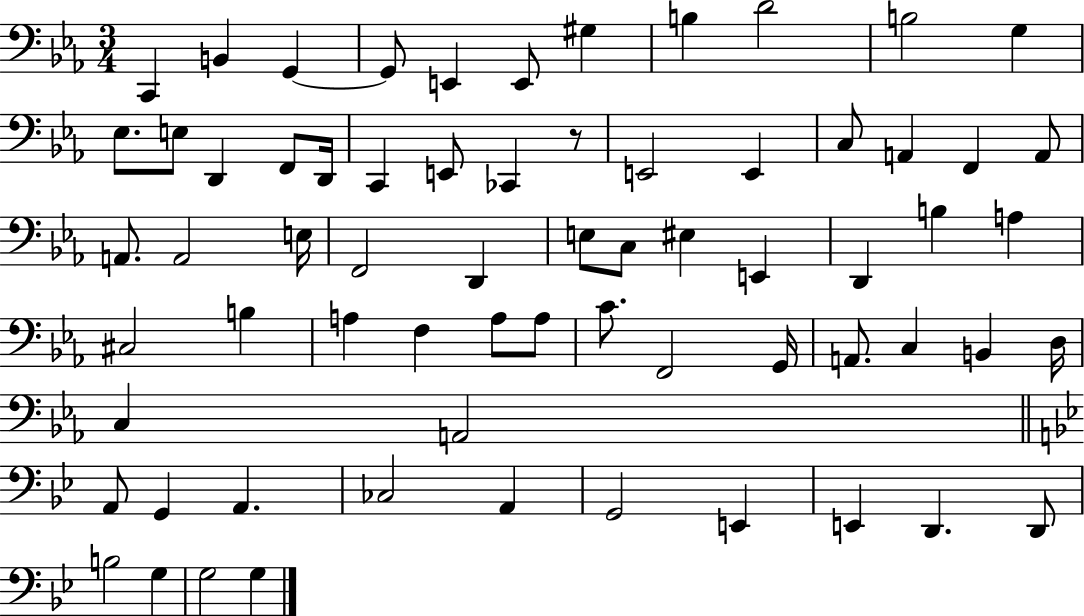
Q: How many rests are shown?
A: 1